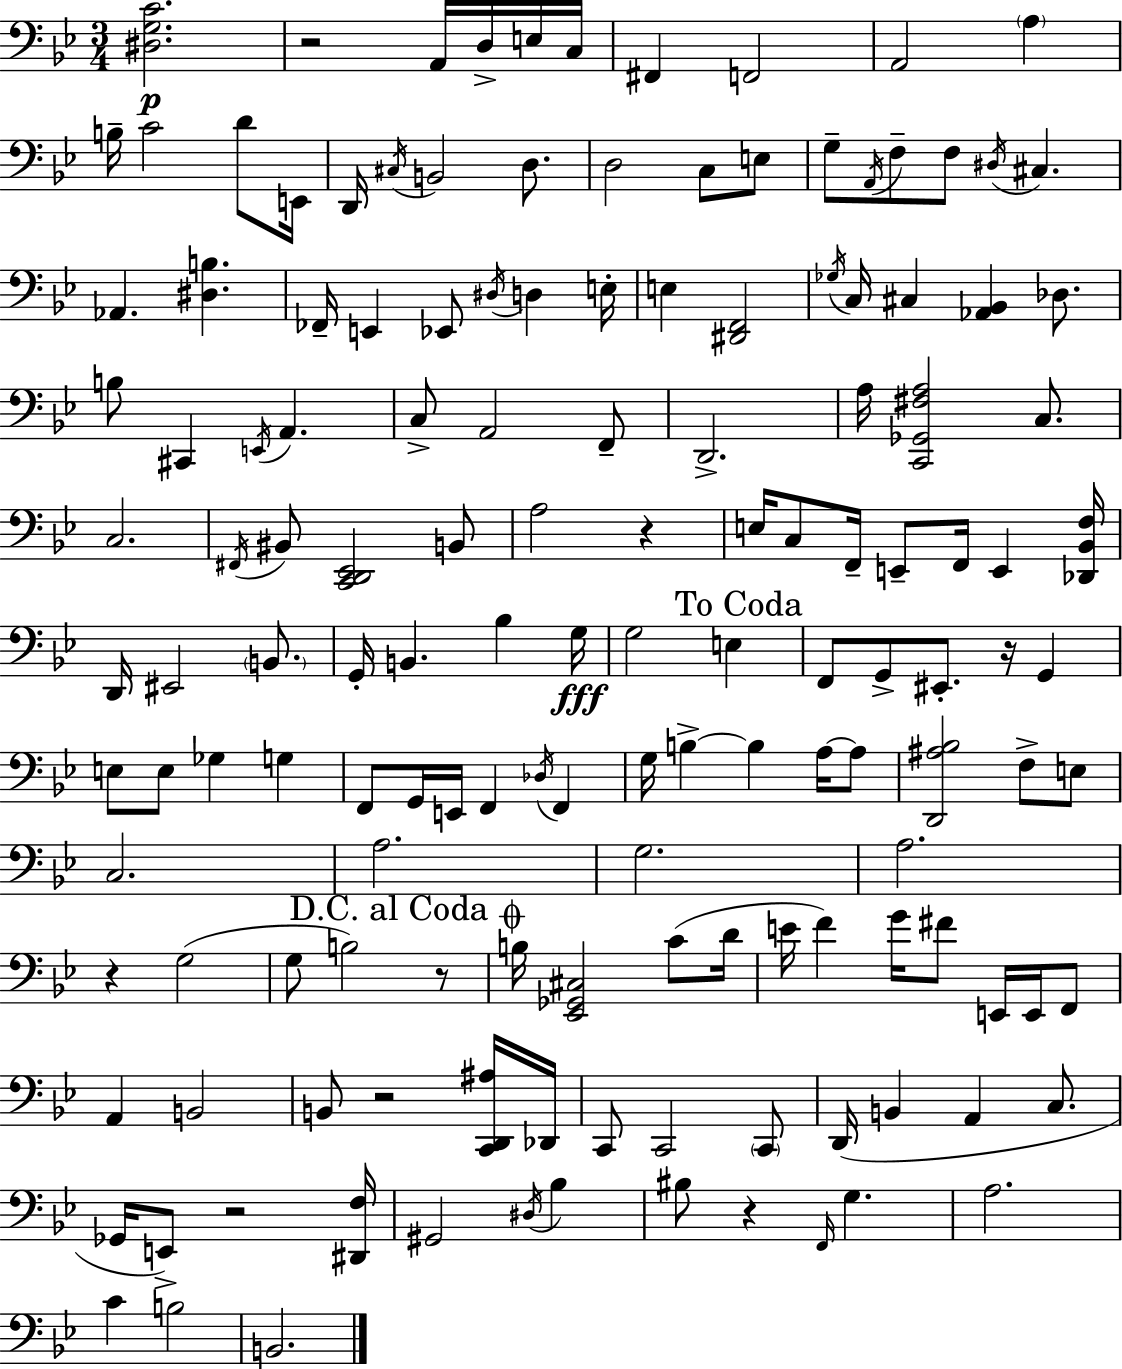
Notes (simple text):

[D#3,G3,C4]/h. R/h A2/s D3/s E3/s C3/s F#2/q F2/h A2/h A3/q B3/s C4/h D4/e E2/s D2/s {C#3/s} B2/h D3/e. D3/h C3/e E3/e G3/e {A2/s} F3/e F3/e {D#3/s} C#3/q. Ab2/q. [D#3,B3]/q. Fb2/s E2/q Eb2/e {D#3/s} D3/q E3/s E3/q [D#2,F2]/h {Gb3/s} C3/s C#3/q [Ab2,Bb2]/q Db3/e. B3/e C#2/q {E2/s} A2/q. C3/e A2/h F2/e D2/h. A3/s [C2,Gb2,F#3,A3]/h C3/e. C3/h. {F#2/s} B#2/e [C2,D2,Eb2]/h B2/e A3/h R/q E3/s C3/e F2/s E2/e F2/s E2/q [Db2,Bb2,F3]/s D2/s E#2/h B2/e. G2/s B2/q. Bb3/q G3/s G3/h E3/q F2/e G2/e E#2/e. R/s G2/q E3/e E3/e Gb3/q G3/q F2/e G2/s E2/s F2/q {Db3/s} F2/q G3/s B3/q B3/q A3/s A3/e [D2,A#3,Bb3]/h F3/e E3/e C3/h. A3/h. G3/h. A3/h. R/q G3/h G3/e B3/h R/e B3/s [Eb2,Gb2,C#3]/h C4/e D4/s E4/s F4/q G4/s F#4/e E2/s E2/s F2/e A2/q B2/h B2/e R/h [C2,D2,A#3]/s Db2/s C2/e C2/h C2/e D2/s B2/q A2/q C3/e. Gb2/s E2/e R/h [D#2,F3]/s G#2/h {D#3/s} Bb3/q B#3/e R/q {F2/s} G3/q. A3/h. C4/q B3/h B2/h.